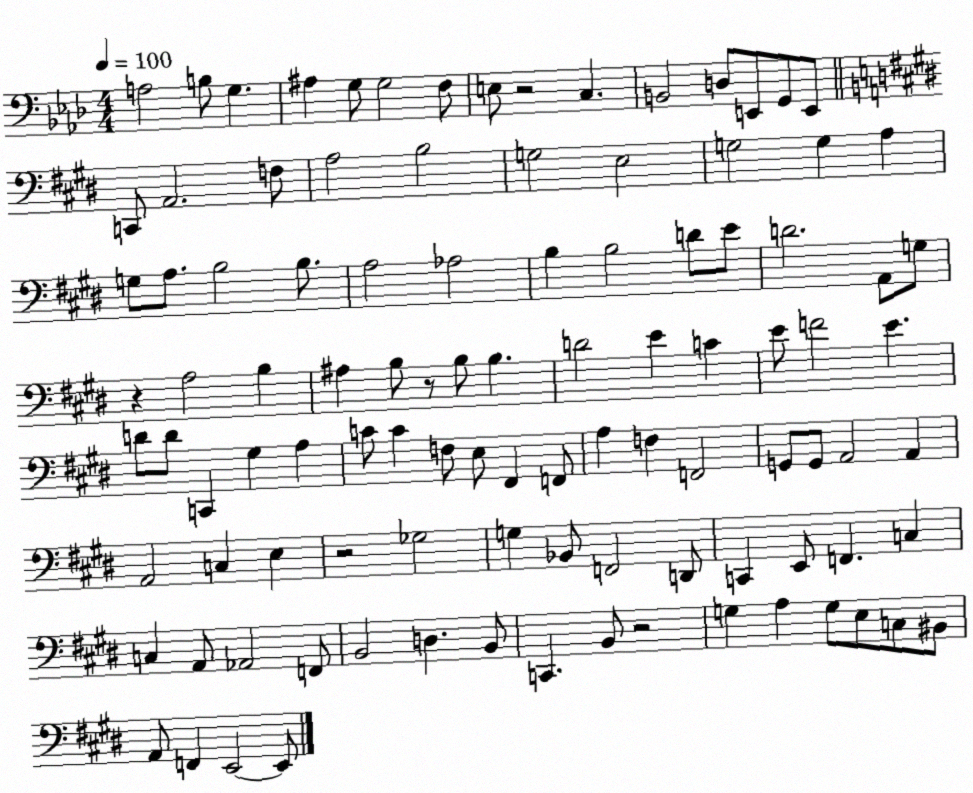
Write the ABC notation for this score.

X:1
T:
M:4/4
L:1/8
Q:1/4=100
K:Ab clef=bass
=A,4 =B, G,3 | ^A,2 G, G,4 F, | =E, z4 C,3 | =B,,4 =D, =E,, G,, =E,, ||
K:E clef=bass
=C,, A,,6 =F, | A,4 B,4 | =G,4 E,4 | =G,4 =G,2 A,2 |
=G, A,3/2 B,4 B,3/2 | A,4 _A,4 | B,2 B,4 =D E | =D6 A,, =G, |
z2 A,4 B,2 | ^A,2 B, z B, B,3 | =D4 E2 =C2 | E =F4 E3 |
=D =D =C,,2 G,2 A,2 | =C =C2 =F, E, ^F,,2 =F,, | A,2 =F,2 =F,,4 | =G,, =G,, A,,4 A,,2 |
A,,4 =C,2 E,2 | z4 _G,4 | =G,2 _B,, =F,,4 =D,, | =C,,2 E,, =F,,3 =C,2 |
=C,2 A,, _A,,4 =F,, | B,,4 =D,3 B,, | =C,,3 B,, z4 | =G,2 A,2 =G, E, =C, ^B,, |
A,, =F,,2 E,,4- E,, |]